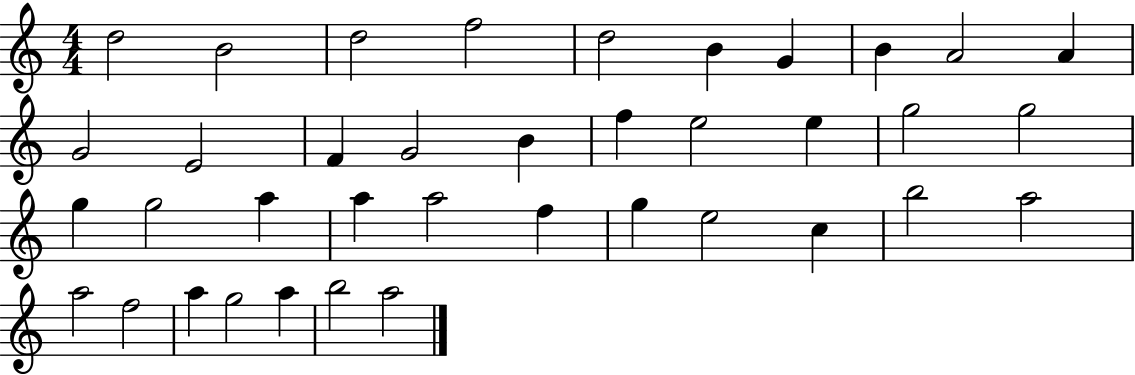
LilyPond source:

{
  \clef treble
  \numericTimeSignature
  \time 4/4
  \key c \major
  d''2 b'2 | d''2 f''2 | d''2 b'4 g'4 | b'4 a'2 a'4 | \break g'2 e'2 | f'4 g'2 b'4 | f''4 e''2 e''4 | g''2 g''2 | \break g''4 g''2 a''4 | a''4 a''2 f''4 | g''4 e''2 c''4 | b''2 a''2 | \break a''2 f''2 | a''4 g''2 a''4 | b''2 a''2 | \bar "|."
}